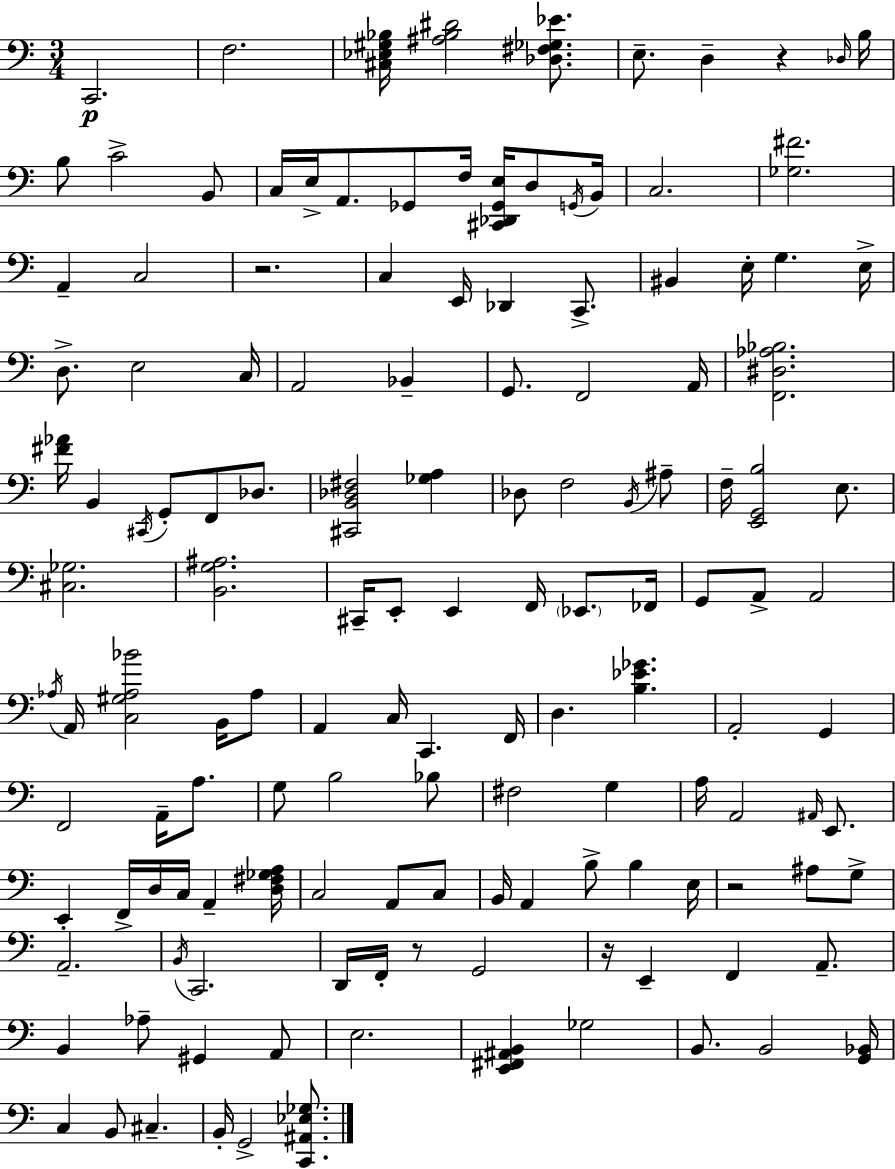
{
  \clef bass
  \numericTimeSignature
  \time 3/4
  \key c \major
  c,2.\p | f2. | <cis ees gis bes>16 <ais bes dis'>2 <des fis ges ees'>8. | e8.-- d4-- r4 \grace { des16 } b16 | \break b8 c'2-> b,8 | c16 e16-> a,8. ges,8 f16 <cis, des, ges, e>16 d8 \acciaccatura { g,16 } b,16 | c2. | <ges fis'>2. | \break a,4-- c2 | r2. | c4 e,16 des,4 c,8.-> | bis,4 e16-. g4. e16-> | \break d8.-> e2 c16 | a,2 bes,4-- | g,8. f,2 a,16 | <f, dis aes bes>2. | \break <fis' aes'>16 b,4 \acciaccatura { cis,16 } g,8-. f,8 des8. | <cis, b, des fis>2 <ges a>4 | des8 f2 \acciaccatura { b,16 } ais8-- | f16-- <e, g, b>2 e8. | \break <cis ges>2. | <b, g ais>2. | cis,16-- e,8-. e,4 f,16 \parenthesize ees,8. fes,16 | g,8 a,8-> a,2 | \break \acciaccatura { aes16 } a,16 <c gis aes bes'>2 b,16 aes8 | a,4 c16 c,4. f,16 | d4. <b ees' ges'>4. | a,2-. g,4 | \break f,2 a,16-- a8. | g8 b2 bes8 | fis2 g4 | a16 a,2 \grace { ais,16 } e,8. | \break e,4-. f,16-> d16 c16 a,4-- <d fis ges a>16 | c2 a,8 c8 | b,16 a,4 b8-> b4 e16 | r2 ais8 g8-> | \break a,2.-- | \acciaccatura { b,16 } c,2. | d,16 f,16-. r8 g,2 | r16 e,4-- f,4 a,8.-- | \break b,4 aes8-- gis,4 a,8 | e2. | <e, fis, ais, b,>4 ges2 | b,8. b,2 <g, bes,>16 | \break c4 b,8 cis4.-- | b,16-. g,2-> <c, ais, ees ges>8. | \bar "|."
}